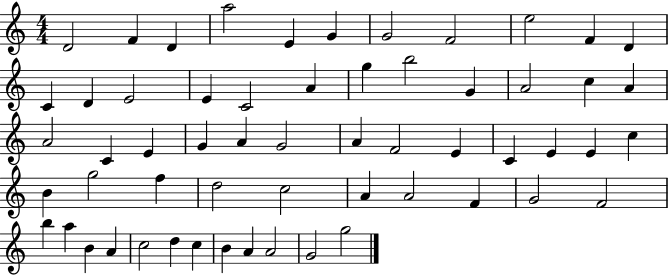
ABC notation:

X:1
T:
M:4/4
L:1/8
K:C
D4 F2 D2 | a4 E2 G2 | G4 F4 | e4 F2 D2 |
C2 D2 E4 | E2 C4 A2 | g2 b4 G2 | A4 c2 A2 |
A4 C2 E2 | G2 A2 G4 | A2 F4 E2 | C2 E2 E2 c2 |
B2 g4 f2 | d4 c4 | A2 A4 F2 | G4 F4 |
b2 a2 B2 A2 | c4 d2 c2 | B2 A2 A4 | G4 g4 |]